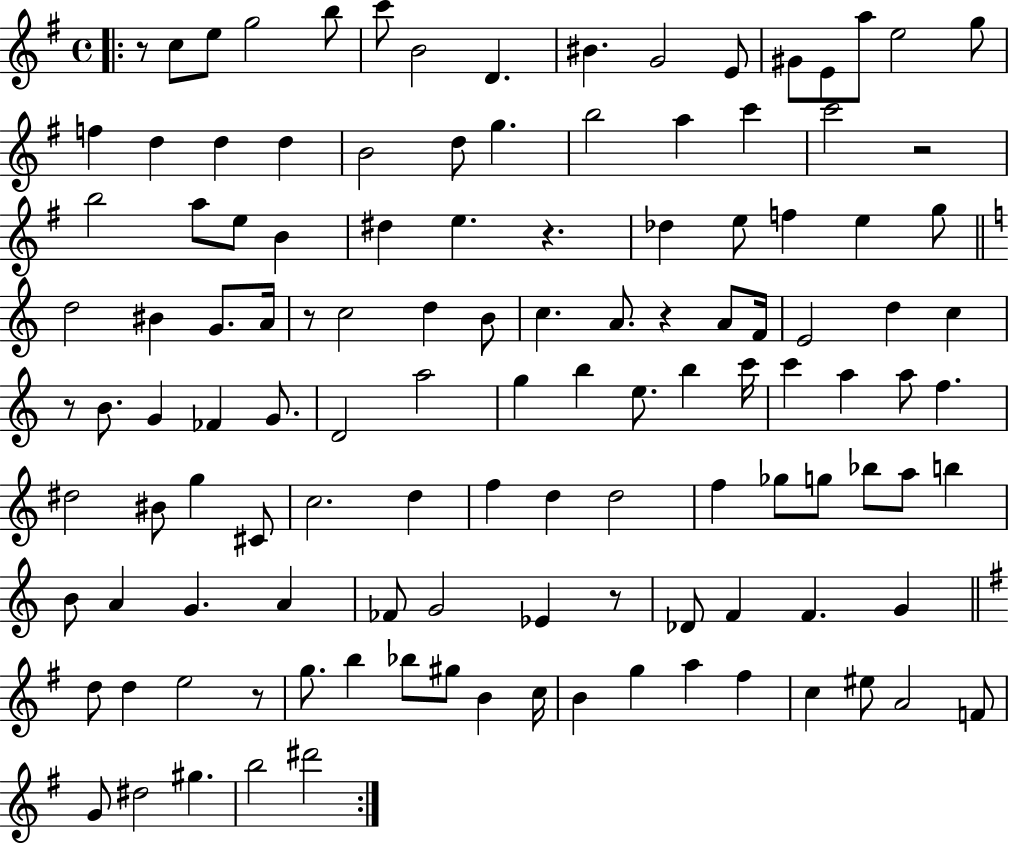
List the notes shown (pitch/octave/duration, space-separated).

R/e C5/e E5/e G5/h B5/e C6/e B4/h D4/q. B#4/q. G4/h E4/e G#4/e E4/e A5/e E5/h G5/e F5/q D5/q D5/q D5/q B4/h D5/e G5/q. B5/h A5/q C6/q C6/h R/h B5/h A5/e E5/e B4/q D#5/q E5/q. R/q. Db5/q E5/e F5/q E5/q G5/e D5/h B#4/q G4/e. A4/s R/e C5/h D5/q B4/e C5/q. A4/e. R/q A4/e F4/s E4/h D5/q C5/q R/e B4/e. G4/q Fb4/q G4/e. D4/h A5/h G5/q B5/q E5/e. B5/q C6/s C6/q A5/q A5/e F5/q. D#5/h B#4/e G5/q C#4/e C5/h. D5/q F5/q D5/q D5/h F5/q Gb5/e G5/e Bb5/e A5/e B5/q B4/e A4/q G4/q. A4/q Fb4/e G4/h Eb4/q R/e Db4/e F4/q F4/q. G4/q D5/e D5/q E5/h R/e G5/e. B5/q Bb5/e G#5/e B4/q C5/s B4/q G5/q A5/q F#5/q C5/q E#5/e A4/h F4/e G4/e D#5/h G#5/q. B5/h D#6/h